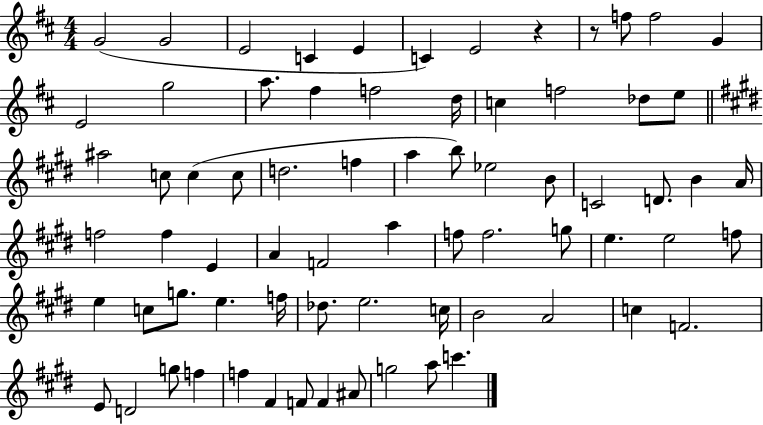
G4/h G4/h E4/h C4/q E4/q C4/q E4/h R/q R/e F5/e F5/h G4/q E4/h G5/h A5/e. F#5/q F5/h D5/s C5/q F5/h Db5/e E5/e A#5/h C5/e C5/q C5/e D5/h. F5/q A5/q B5/e Eb5/h B4/e C4/h D4/e. B4/q A4/s F5/h F5/q E4/q A4/q F4/h A5/q F5/e F5/h. G5/e E5/q. E5/h F5/e E5/q C5/e G5/e. E5/q. F5/s Db5/e. E5/h. C5/s B4/h A4/h C5/q F4/h. E4/e D4/h G5/e F5/q F5/q F#4/q F4/e F4/q A#4/e G5/h A5/e C6/q.